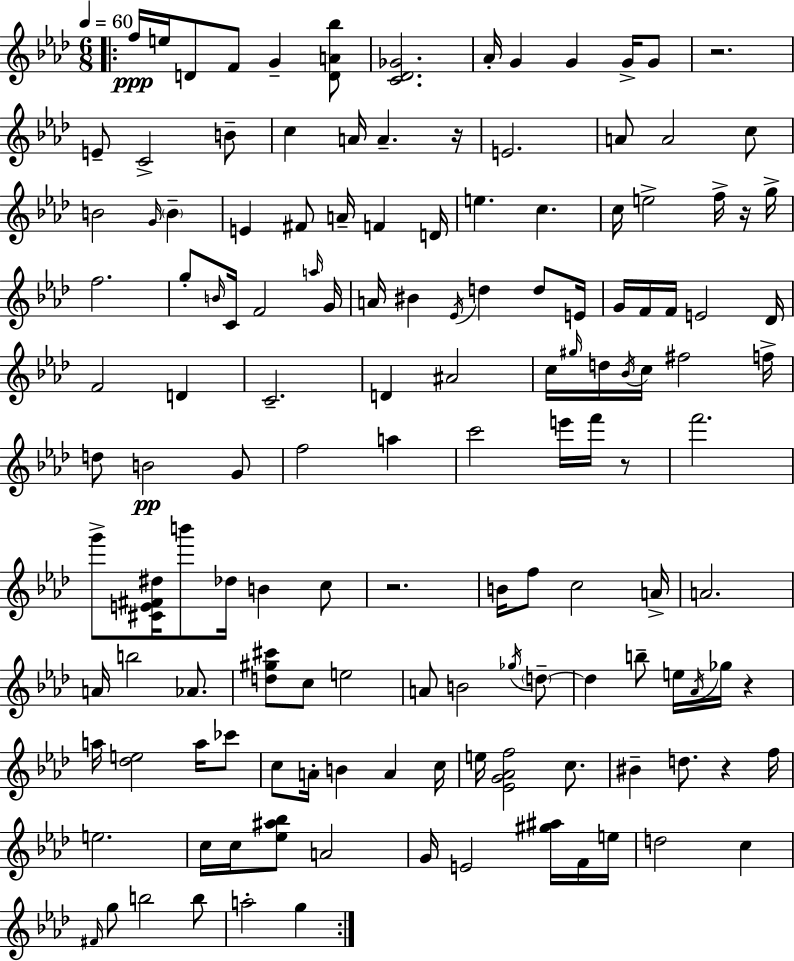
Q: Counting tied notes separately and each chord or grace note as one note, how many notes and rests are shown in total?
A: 141